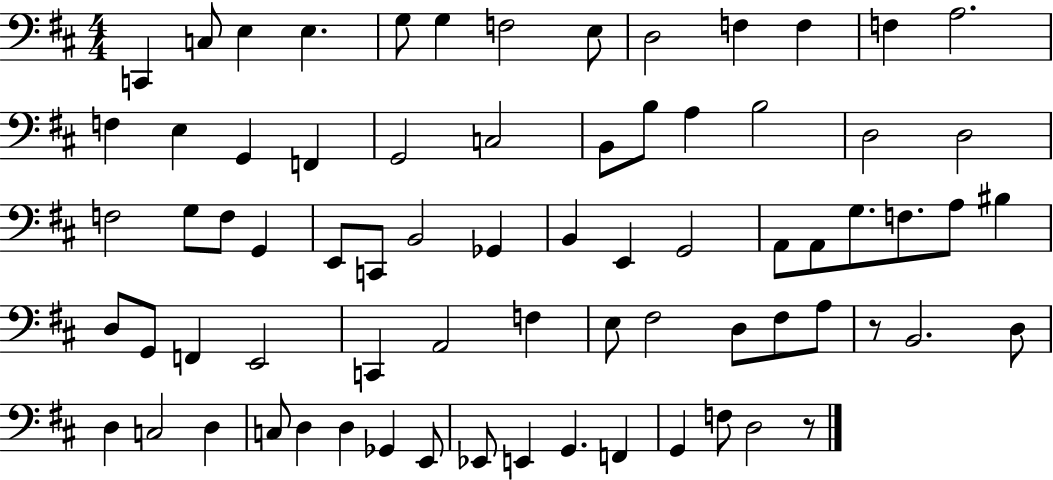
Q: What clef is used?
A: bass